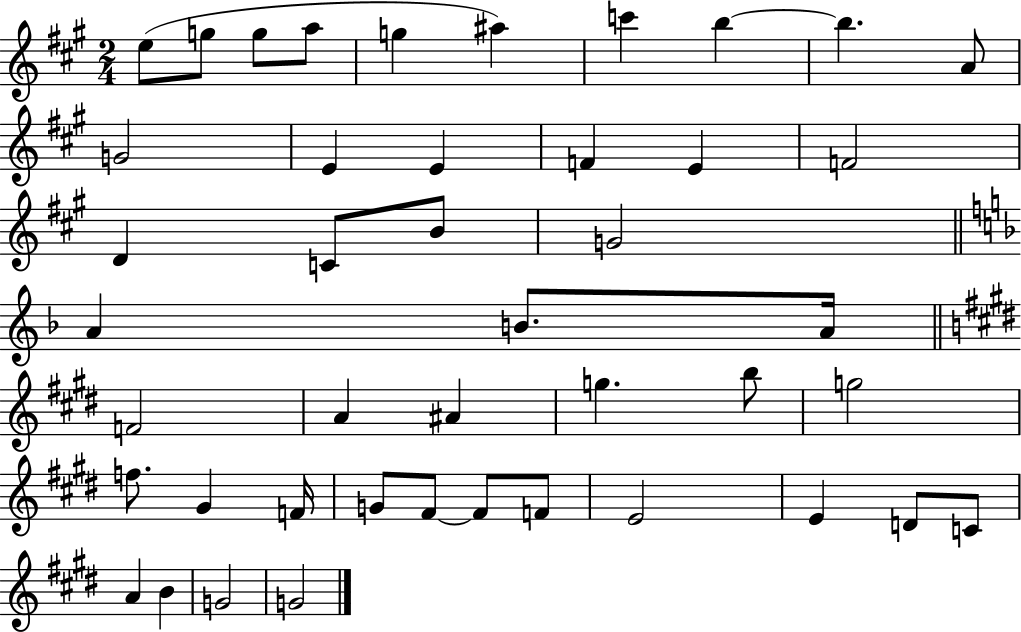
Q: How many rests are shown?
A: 0